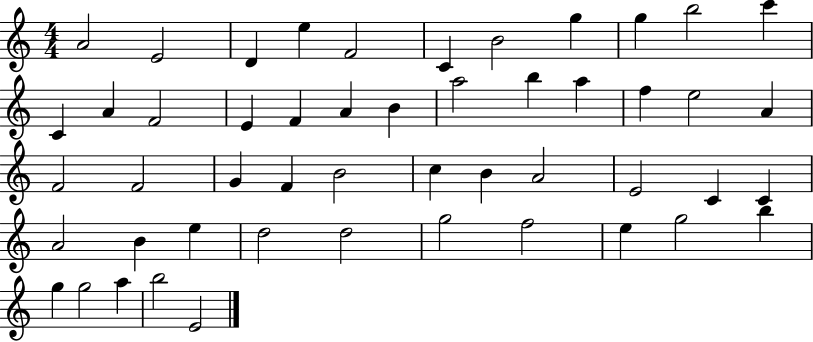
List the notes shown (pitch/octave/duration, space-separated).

A4/h E4/h D4/q E5/q F4/h C4/q B4/h G5/q G5/q B5/h C6/q C4/q A4/q F4/h E4/q F4/q A4/q B4/q A5/h B5/q A5/q F5/q E5/h A4/q F4/h F4/h G4/q F4/q B4/h C5/q B4/q A4/h E4/h C4/q C4/q A4/h B4/q E5/q D5/h D5/h G5/h F5/h E5/q G5/h B5/q G5/q G5/h A5/q B5/h E4/h